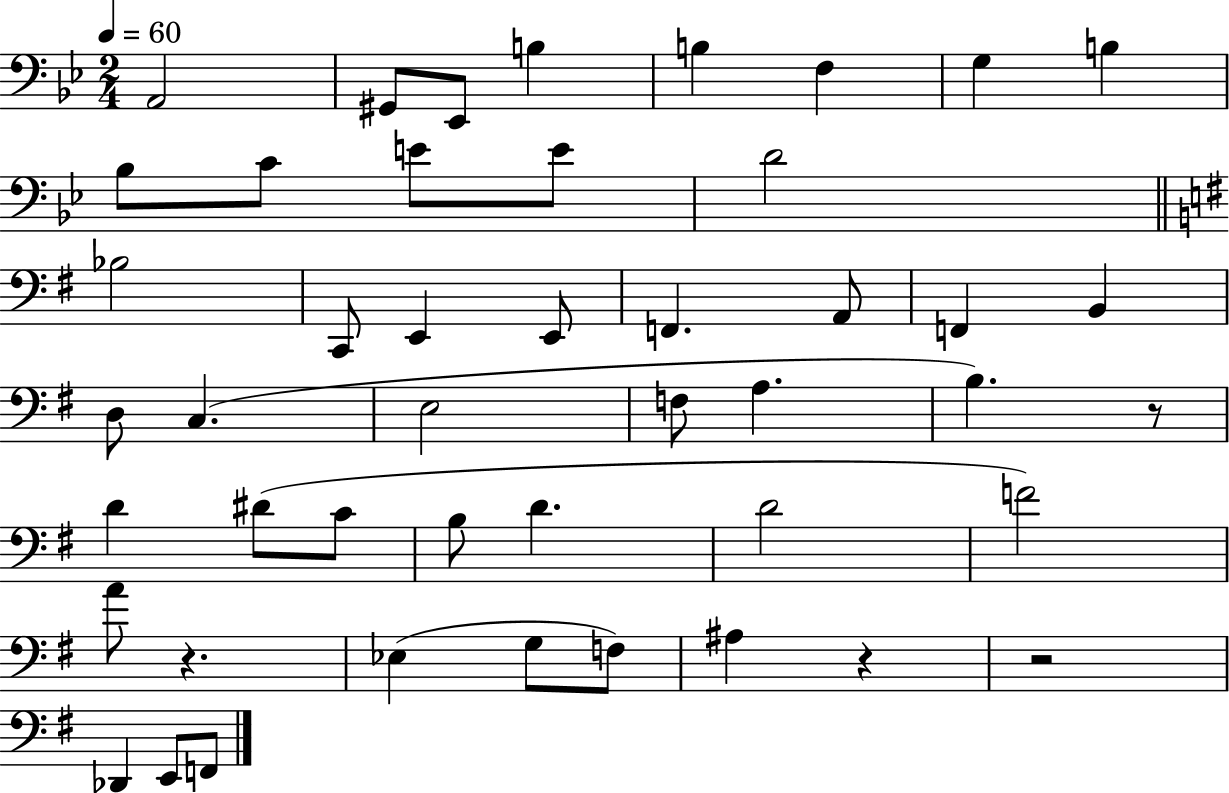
{
  \clef bass
  \numericTimeSignature
  \time 2/4
  \key bes \major
  \tempo 4 = 60
  a,2 | gis,8 ees,8 b4 | b4 f4 | g4 b4 | \break bes8 c'8 e'8 e'8 | d'2 | \bar "||" \break \key e \minor bes2 | c,8 e,4 e,8 | f,4. a,8 | f,4 b,4 | \break d8 c4.( | e2 | f8 a4. | b4.) r8 | \break d'4 dis'8( c'8 | b8 d'4. | d'2 | f'2) | \break a'8 r4. | ees4( g8 f8) | ais4 r4 | r2 | \break des,4 e,8 f,8 | \bar "|."
}